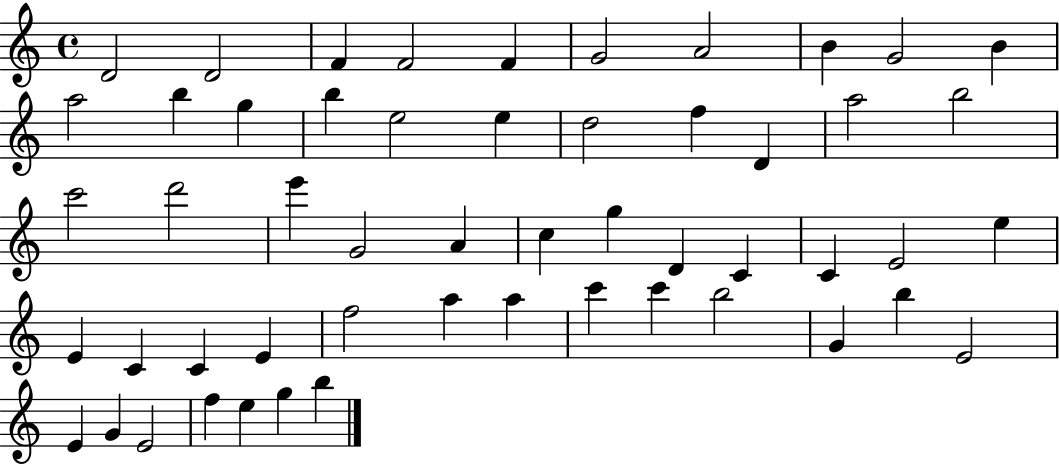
D4/h D4/h F4/q F4/h F4/q G4/h A4/h B4/q G4/h B4/q A5/h B5/q G5/q B5/q E5/h E5/q D5/h F5/q D4/q A5/h B5/h C6/h D6/h E6/q G4/h A4/q C5/q G5/q D4/q C4/q C4/q E4/h E5/q E4/q C4/q C4/q E4/q F5/h A5/q A5/q C6/q C6/q B5/h G4/q B5/q E4/h E4/q G4/q E4/h F5/q E5/q G5/q B5/q